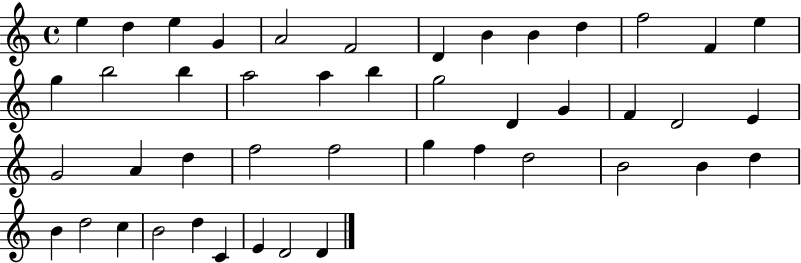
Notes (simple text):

E5/q D5/q E5/q G4/q A4/h F4/h D4/q B4/q B4/q D5/q F5/h F4/q E5/q G5/q B5/h B5/q A5/h A5/q B5/q G5/h D4/q G4/q F4/q D4/h E4/q G4/h A4/q D5/q F5/h F5/h G5/q F5/q D5/h B4/h B4/q D5/q B4/q D5/h C5/q B4/h D5/q C4/q E4/q D4/h D4/q